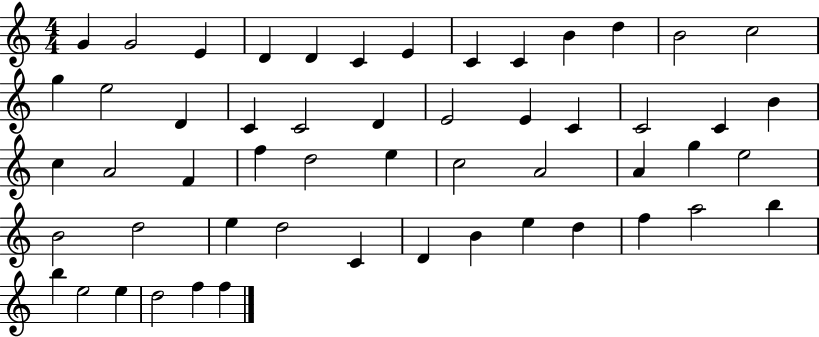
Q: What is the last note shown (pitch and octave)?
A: F5